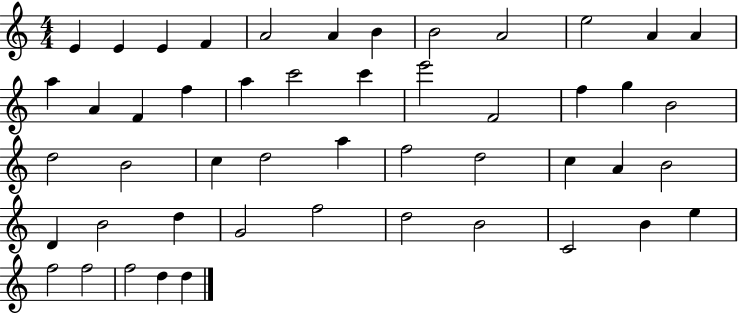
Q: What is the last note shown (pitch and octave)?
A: D5